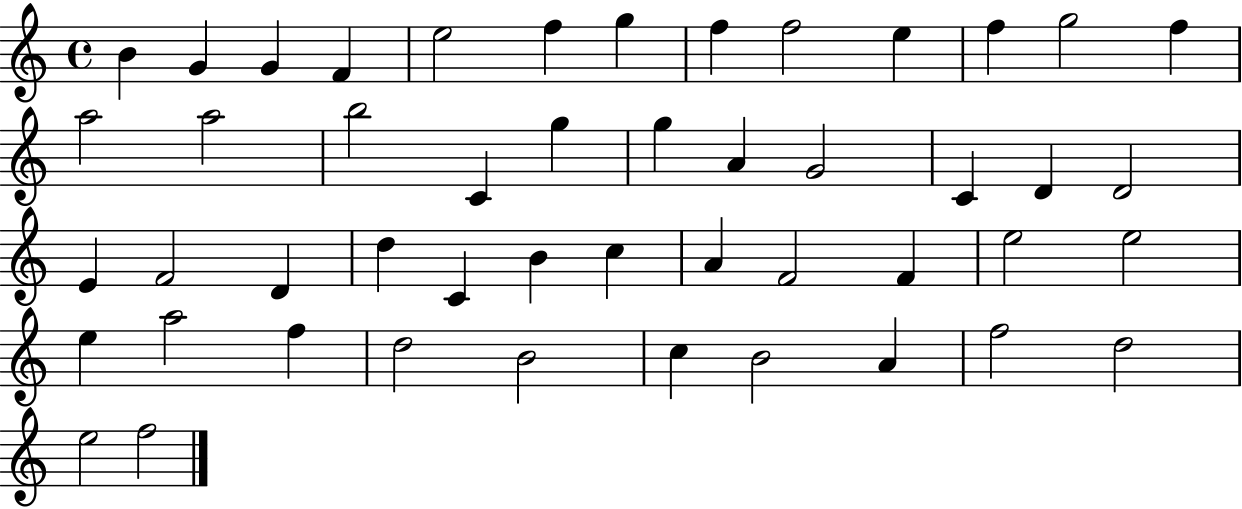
{
  \clef treble
  \time 4/4
  \defaultTimeSignature
  \key c \major
  b'4 g'4 g'4 f'4 | e''2 f''4 g''4 | f''4 f''2 e''4 | f''4 g''2 f''4 | \break a''2 a''2 | b''2 c'4 g''4 | g''4 a'4 g'2 | c'4 d'4 d'2 | \break e'4 f'2 d'4 | d''4 c'4 b'4 c''4 | a'4 f'2 f'4 | e''2 e''2 | \break e''4 a''2 f''4 | d''2 b'2 | c''4 b'2 a'4 | f''2 d''2 | \break e''2 f''2 | \bar "|."
}